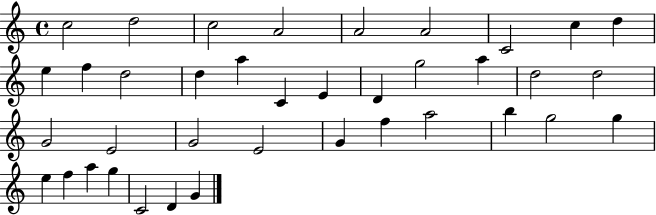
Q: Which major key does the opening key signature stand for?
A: C major